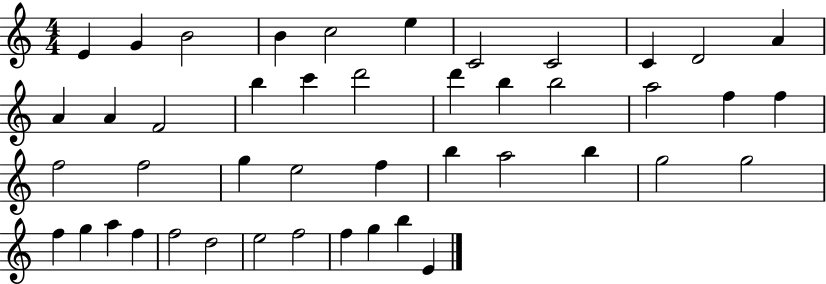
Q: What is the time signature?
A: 4/4